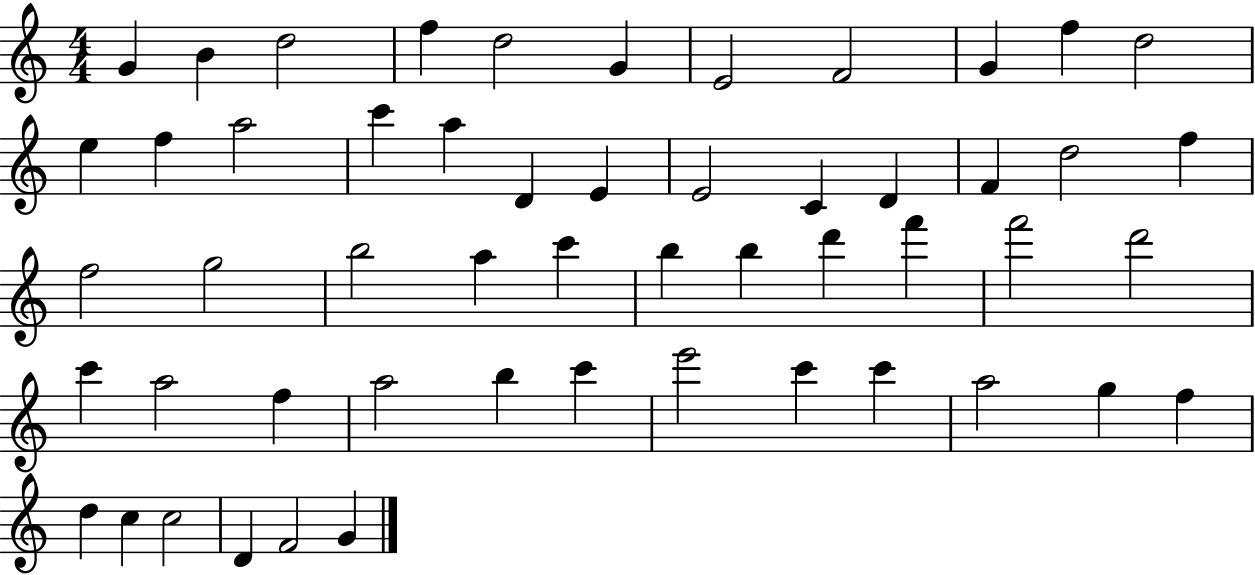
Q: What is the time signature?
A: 4/4